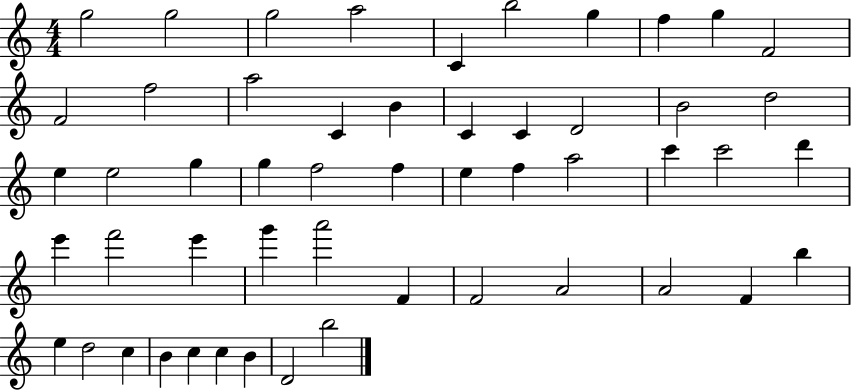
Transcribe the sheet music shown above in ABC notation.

X:1
T:
M:4/4
L:1/8
K:C
g4 g4 | g4 a4 | C2 b4 g2 | f2 g2 F4 |
F4 f4 | a4 C2 B2 | C2 C2 D4 | B4 d4 |
e2 e4 g2 | g2 f4 f2 | e2 f2 a4 | c'2 c'4 d'2 |
e'2 f'4 e'2 | g'2 a'4 F2 | F4 A4 | A4 F2 b2 |
e2 d4 c2 | B2 c2 c2 B2 | D4 b4 |]